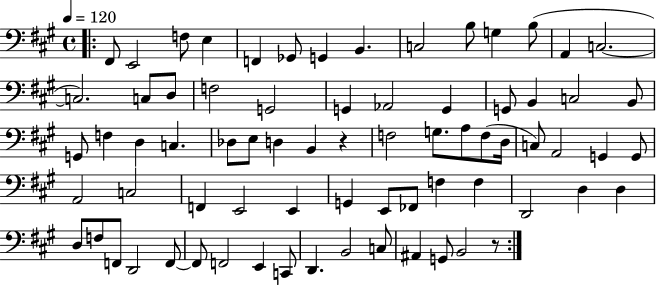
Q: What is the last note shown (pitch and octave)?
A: B2